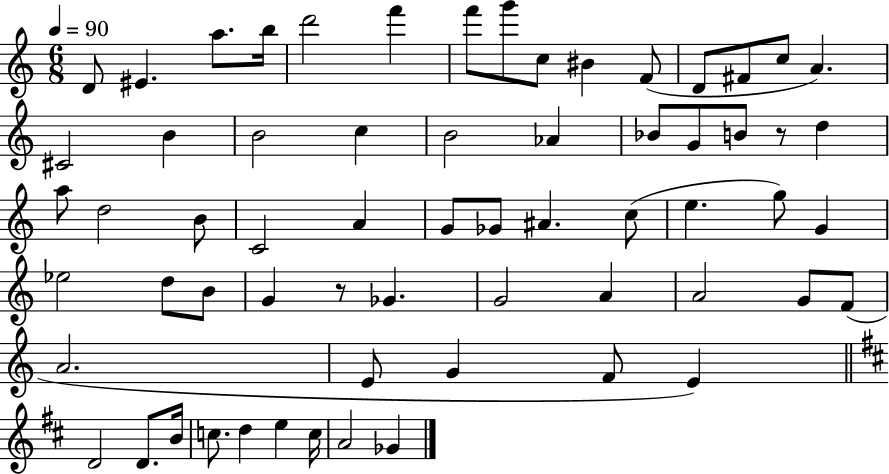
D4/e E#4/q. A5/e. B5/s D6/h F6/q F6/e G6/e C5/e B#4/q F4/e D4/e F#4/e C5/e A4/q. C#4/h B4/q B4/h C5/q B4/h Ab4/q Bb4/e G4/e B4/e R/e D5/q A5/e D5/h B4/e C4/h A4/q G4/e Gb4/e A#4/q. C5/e E5/q. G5/e G4/q Eb5/h D5/e B4/e G4/q R/e Gb4/q. G4/h A4/q A4/h G4/e F4/e A4/h. E4/e G4/q F4/e E4/q D4/h D4/e. B4/s C5/e. D5/q E5/q C5/s A4/h Gb4/q